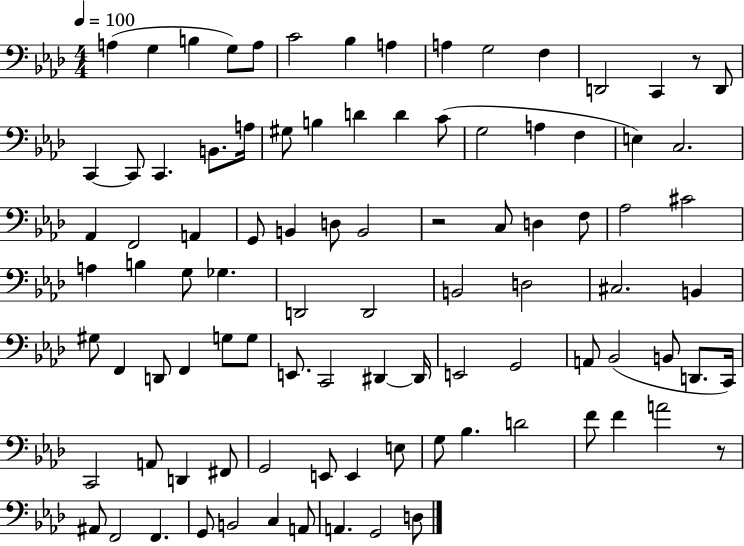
X:1
T:
M:4/4
L:1/8
Q:1/4=100
K:Ab clef=bass
(=A,2 G,2 =B,2 G,) =A, | C4 B,2 =A,2 | =A,2 G,4 F,2 | =D,,4 C,,2 z =D,, |
C,,2- C,, C,,3 =B,,3/2 =A,/2 | ^G, =B,2 =D2 =D2 (C | G,4 =A,2 F,2 | =E,2) C,6 |
A,,2 F,,4 =A,,2 | G,, =B,,2 =D, =B,,4 | z4 C, =D,2 F, | A,4 ^C4 |
=A,2 =B,2 G, _G,3 | =D,,4 =D,,4 | =B,,4 =D,4 | ^C,6 =B,,2 |
^G, F,,2 =D,, F,,2 =G, =G, | =E,,3/2 C,,4 ^D,,2- ^D,,/2 | =E,,4 G,,4 | =A,, (B,,4 =B,, =D,,3/2 C,,/2) |
C,,4 =A,, =D,,2 ^F,, | G,,4 =E,, =E,,2 =E, | G, B,3 =D4 | F F2 =A4 z |
^A,, F,,4 F,,3 | G,, =B,,4 C,2 =A,, | =A,,3 G,,4 =D, |]